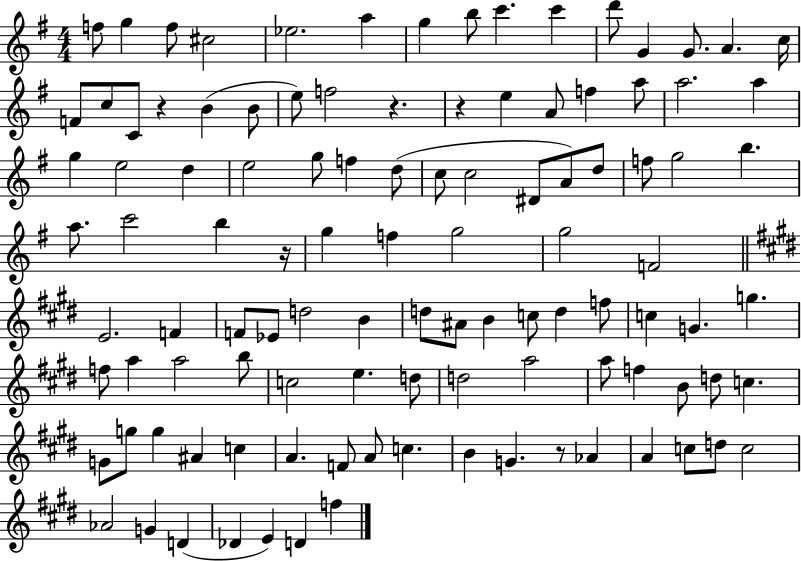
{
  \clef treble
  \numericTimeSignature
  \time 4/4
  \key g \major
  f''8 g''4 f''8 cis''2 | ees''2. a''4 | g''4 b''8 c'''4. c'''4 | d'''8 g'4 g'8. a'4. c''16 | \break f'8 c''8 c'8 r4 b'4( b'8 | e''8) f''2 r4. | r4 e''4 a'8 f''4 a''8 | a''2. a''4 | \break g''4 e''2 d''4 | e''2 g''8 f''4 d''8( | c''8 c''2 dis'8 a'8) d''8 | f''8 g''2 b''4. | \break a''8. c'''2 b''4 r16 | g''4 f''4 g''2 | g''2 f'2 | \bar "||" \break \key e \major e'2. f'4 | f'8 ees'8 d''2 b'4 | d''8 ais'8 b'4 c''8 d''4 f''8 | c''4 g'4. g''4. | \break f''8 a''4 a''2 b''8 | c''2 e''4. d''8 | d''2 a''2 | a''8 f''4 b'8 d''8 c''4. | \break g'8 g''8 g''4 ais'4 c''4 | a'4. f'8 a'8 c''4. | b'4 g'4. r8 aes'4 | a'4 c''8 d''8 c''2 | \break aes'2 g'4 d'4( | des'4 e'4) d'4 f''4 | \bar "|."
}